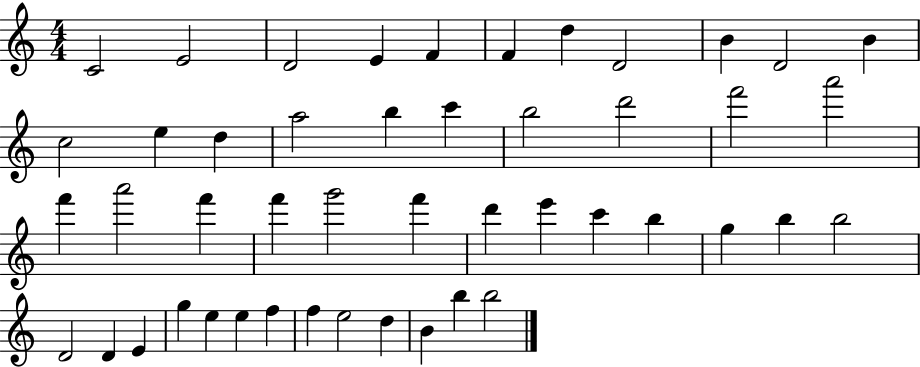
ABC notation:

X:1
T:
M:4/4
L:1/8
K:C
C4 E4 | D4 E2 F2 | F2 d2 D4 | B2 D4 B2 |
c4 e2 d2 | a4 b2 c'2 | b4 d'4 | f'4 a'4 |
f'2 a'4 f'2 | f'2 g'4 f'2 | d'2 e'2 c'2 b2 | g2 b2 b4 |
D4 D2 E2 | g2 e2 e2 f2 | f2 e4 d2 | B2 b2 b4 |]